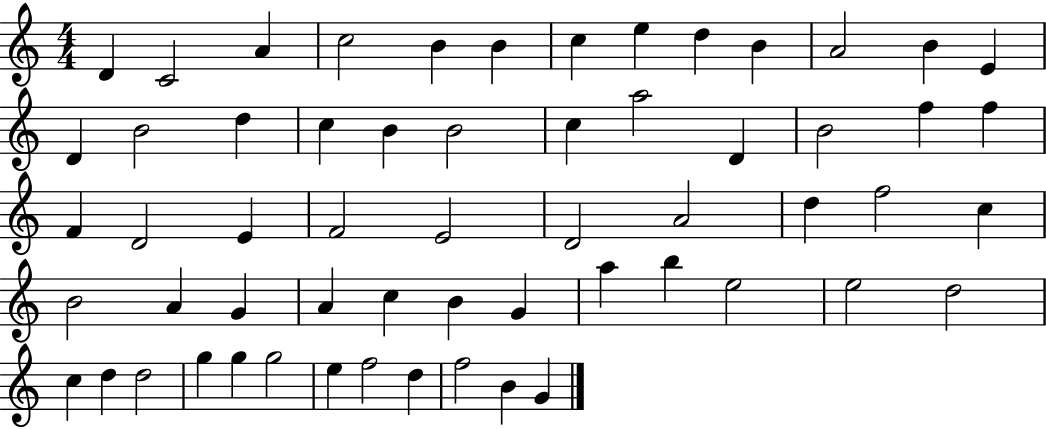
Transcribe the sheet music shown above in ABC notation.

X:1
T:
M:4/4
L:1/8
K:C
D2 C4 A2 | c4 B2 B2 | c2 e2 d2 B2 | A4 B2 E2 |
D2 B4 d2 | c2 B2 B4 | c2 a4 D2 | B4 f2 f2 |
F2 D4 E2 | F4 E4 | D4 A4 | d2 f4 c2 |
B4 A2 G2 | A2 c2 B2 G2 | a2 b2 e4 | e4 d4 |
c2 d2 d4 | g2 g2 g4 | e2 f4 d2 | f4 B2 G2 |]